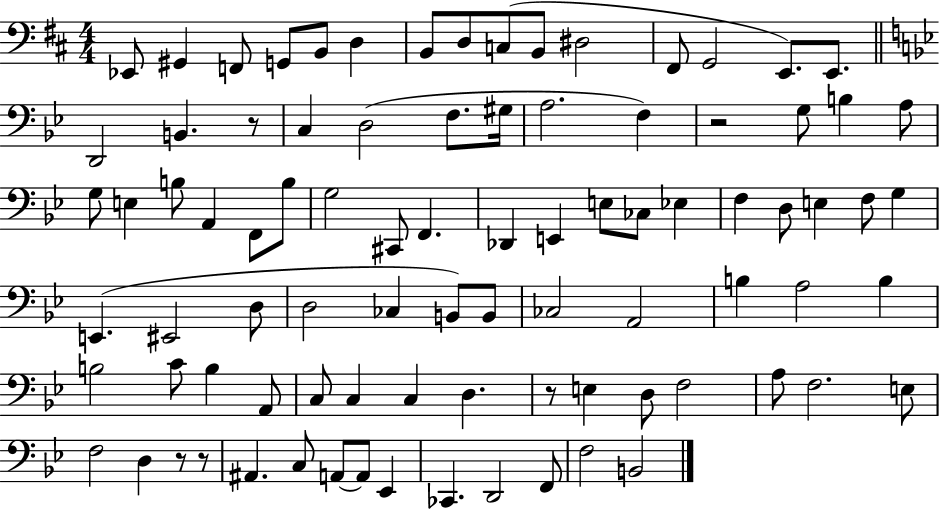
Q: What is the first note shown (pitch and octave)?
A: Eb2